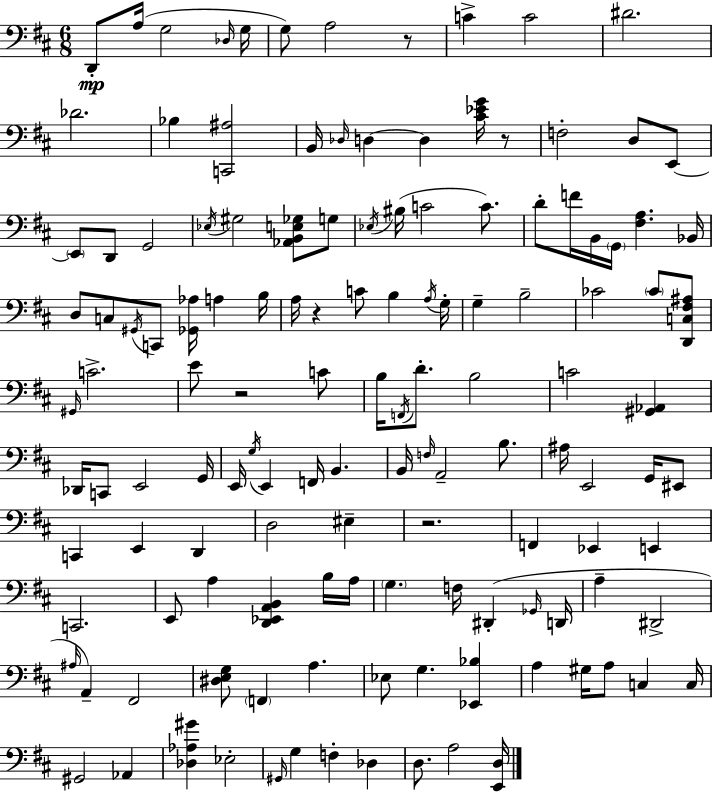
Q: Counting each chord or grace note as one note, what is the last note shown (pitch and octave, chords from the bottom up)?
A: [E2,D3]